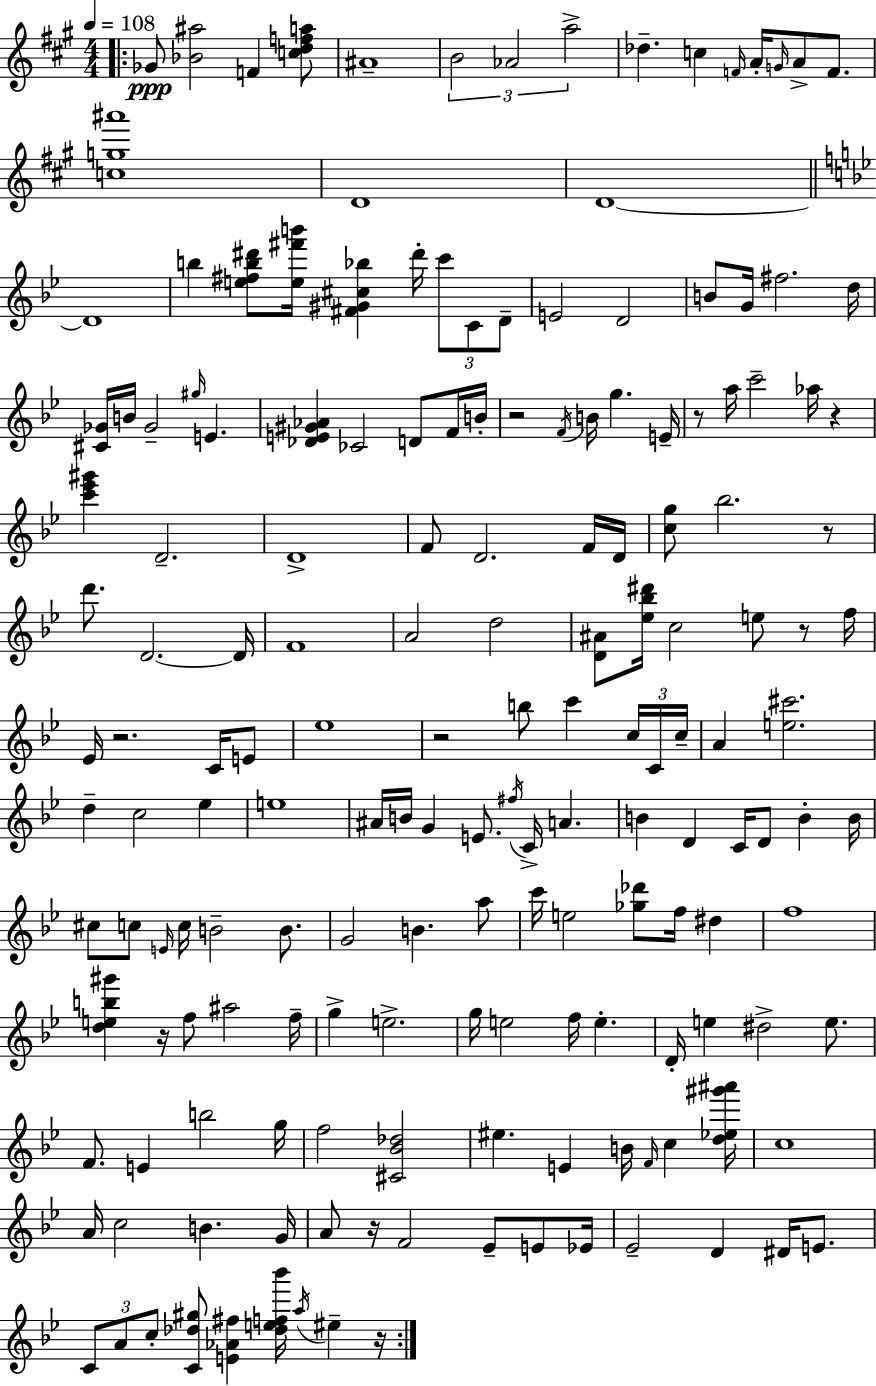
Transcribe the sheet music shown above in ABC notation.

X:1
T:
M:4/4
L:1/8
Q:1/4=108
K:A
|: !ppp!_G [_B^a]4 =F2 [=cd=f=a] | !tenuto!^A8 | (3B4 _A4 !accent!=a4 | !tenuto!_d3 =c2 {=F/2} .A/2 {=G/2} !accent!A =F3/2 |
[=c=g^a']8 | D8 | D8- ||
K:Gm
D8 | =b2 [=e^f=b^d'] [=e^f'=b']/2 [^F^G^c_b]2 .^d'/2 (3=c' =C !tenuto!=D | =E4 D4 | =B G/2 ^f6 d/2 |
[^C_G]/2 =B/2 !tenuto!_G4 {^g/2} =E3 | [_D=E^G_A]2 _C4 =D F/2 .=B/2 | z4 {/F/2} =B/2 g3 !tenuto!=E/2 | z a/2 !tenuto!c'4 _a/2 z2 |
[c'e'^g']2 !tenuto!D6 | !accent!D8 | F D6 F/2 D/2 | [cg] b6 z |
d'3/2 D6- D/2 | F8 | A4 d4 | [D^A] [eb^d']/2 c4 =e z f/2 |
E/2 z6 C/2 =E | e8 | z4 =b c'2 (3c/2 C/2 !tenuto!c/2 | A2 [=e^c']6 |
!tenuto!d2 c4 e2 | =e8 | ^A/2 =B/2 G2 =E3/2 {/^f/2} !accent!C/2 =A3 | =B2 D2 C/2 D .=B2 =B/2 |
^c =c {=E/2} =c/2 !tenuto!=B4 =B3/2 | G4 =B3 a | c'/2 =e4 [_g_d'] f/2 ^d2 | f8 |
[d=e=b^g']2 z/2 f ^a4 !tenuto!f/2 | !accent!g2 !accent!=e6 | g/2 =e4 f/2 .=e3 | .D/2 =e2 !accent!^d4 =e3/2 |
F3/2 =E2 =b4 g/2 | f4 [^CB_d]4 | ^e3 =E2 =B/2 {F/2} c2 [d_e^g'^a']/2 | c8 |
A/2 c4 =B3 G/2 | A z/2 F4 !tenuto!E =E _E/2 | !tenuto!E4 D2 ^D/2 =E3/2 | (3C A .c [C_d^g] [=E_A^f]2 [_d=e=fb']/2 {/=a/2} !tenuto!^e2 z/2 :|